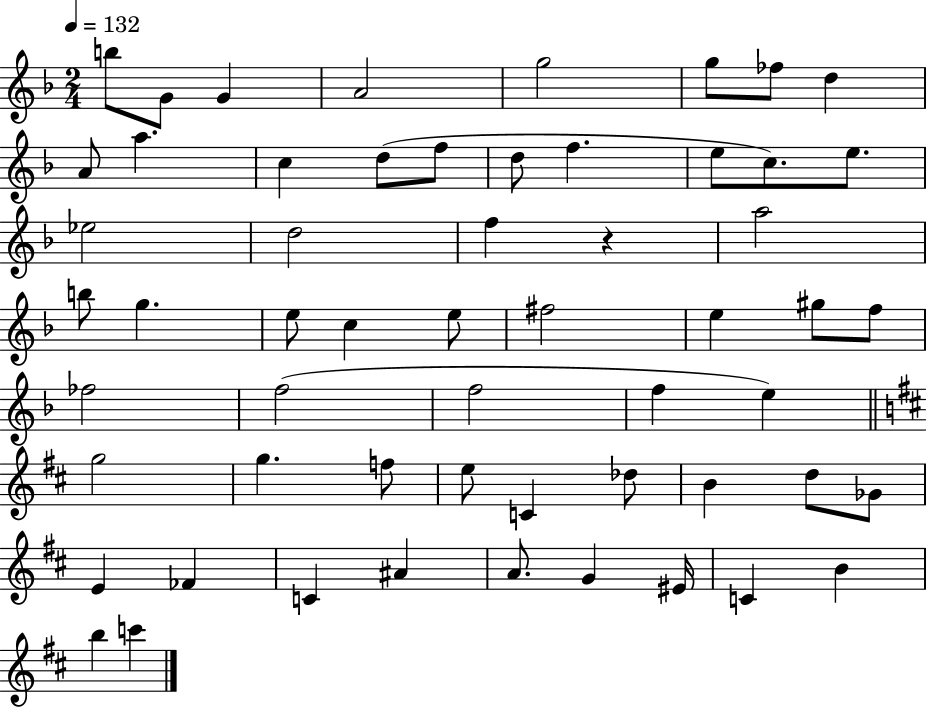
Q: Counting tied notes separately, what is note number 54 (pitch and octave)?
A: B4